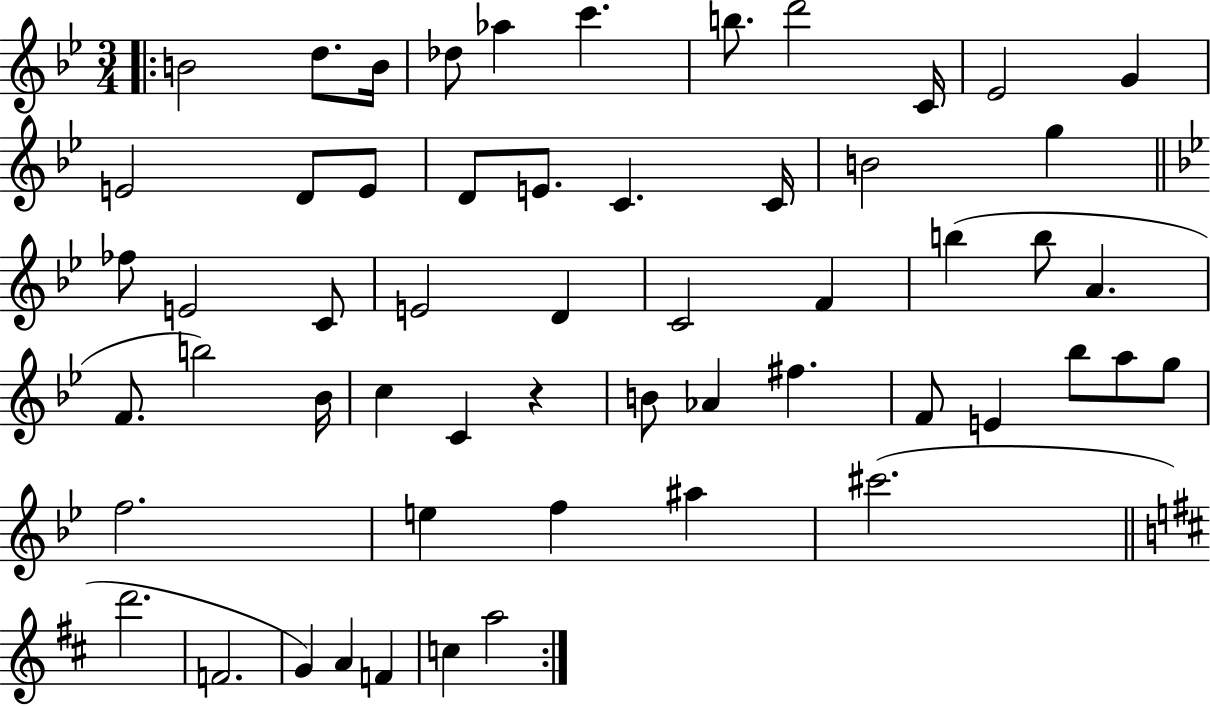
{
  \clef treble
  \numericTimeSignature
  \time 3/4
  \key bes \major
  \repeat volta 2 { \bar ".|:" b'2 d''8. b'16 | des''8 aes''4 c'''4. | b''8. d'''2 c'16 | ees'2 g'4 | \break e'2 d'8 e'8 | d'8 e'8. c'4. c'16 | b'2 g''4 | \bar "||" \break \key bes \major fes''8 e'2 c'8 | e'2 d'4 | c'2 f'4 | b''4( b''8 a'4. | \break f'8. b''2) bes'16 | c''4 c'4 r4 | b'8 aes'4 fis''4. | f'8 e'4 bes''8 a''8 g''8 | \break f''2. | e''4 f''4 ais''4 | cis'''2.( | \bar "||" \break \key b \minor d'''2. | f'2. | g'4) a'4 f'4 | c''4 a''2 | \break }
}